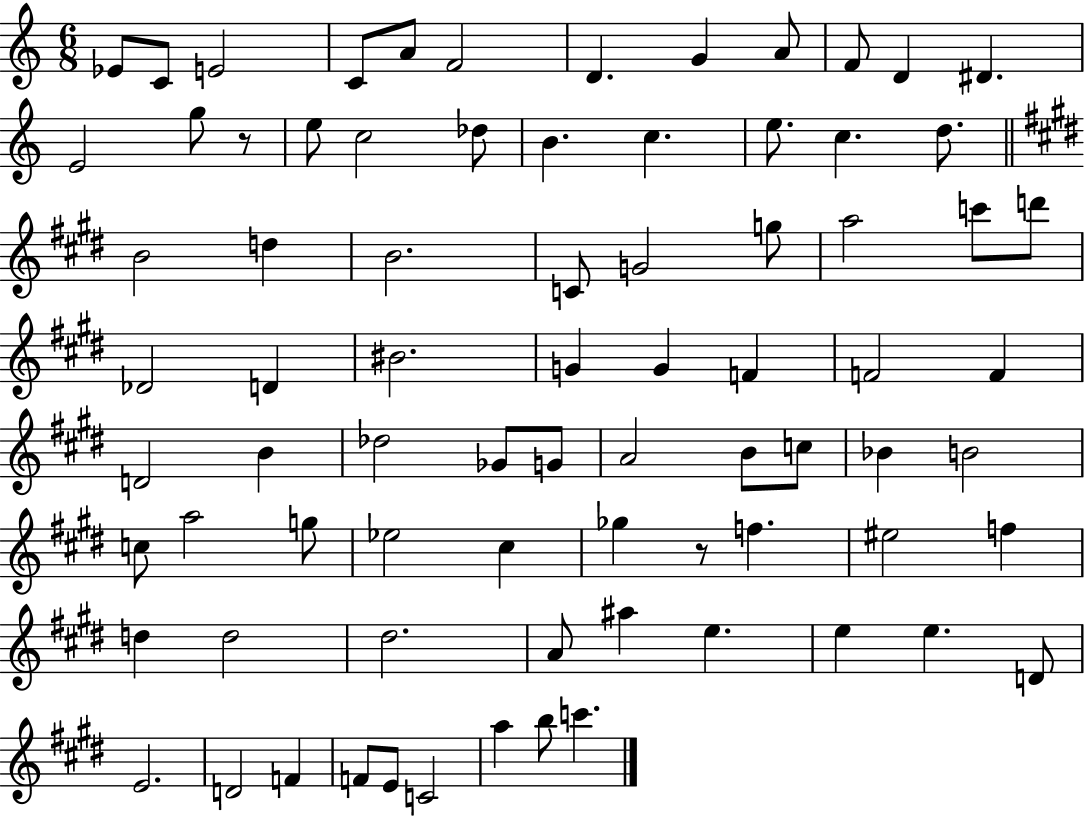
{
  \clef treble
  \numericTimeSignature
  \time 6/8
  \key c \major
  ees'8 c'8 e'2 | c'8 a'8 f'2 | d'4. g'4 a'8 | f'8 d'4 dis'4. | \break e'2 g''8 r8 | e''8 c''2 des''8 | b'4. c''4. | e''8. c''4. d''8. | \break \bar "||" \break \key e \major b'2 d''4 | b'2. | c'8 g'2 g''8 | a''2 c'''8 d'''8 | \break des'2 d'4 | bis'2. | g'4 g'4 f'4 | f'2 f'4 | \break d'2 b'4 | des''2 ges'8 g'8 | a'2 b'8 c''8 | bes'4 b'2 | \break c''8 a''2 g''8 | ees''2 cis''4 | ges''4 r8 f''4. | eis''2 f''4 | \break d''4 d''2 | dis''2. | a'8 ais''4 e''4. | e''4 e''4. d'8 | \break e'2. | d'2 f'4 | f'8 e'8 c'2 | a''4 b''8 c'''4. | \break \bar "|."
}